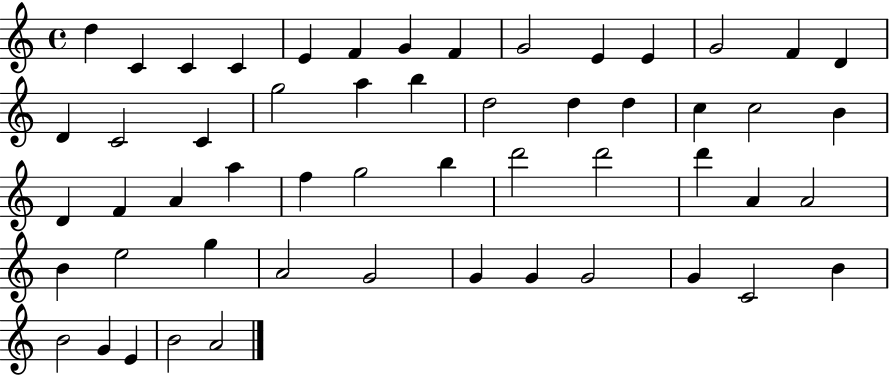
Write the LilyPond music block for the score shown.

{
  \clef treble
  \time 4/4
  \defaultTimeSignature
  \key c \major
  d''4 c'4 c'4 c'4 | e'4 f'4 g'4 f'4 | g'2 e'4 e'4 | g'2 f'4 d'4 | \break d'4 c'2 c'4 | g''2 a''4 b''4 | d''2 d''4 d''4 | c''4 c''2 b'4 | \break d'4 f'4 a'4 a''4 | f''4 g''2 b''4 | d'''2 d'''2 | d'''4 a'4 a'2 | \break b'4 e''2 g''4 | a'2 g'2 | g'4 g'4 g'2 | g'4 c'2 b'4 | \break b'2 g'4 e'4 | b'2 a'2 | \bar "|."
}